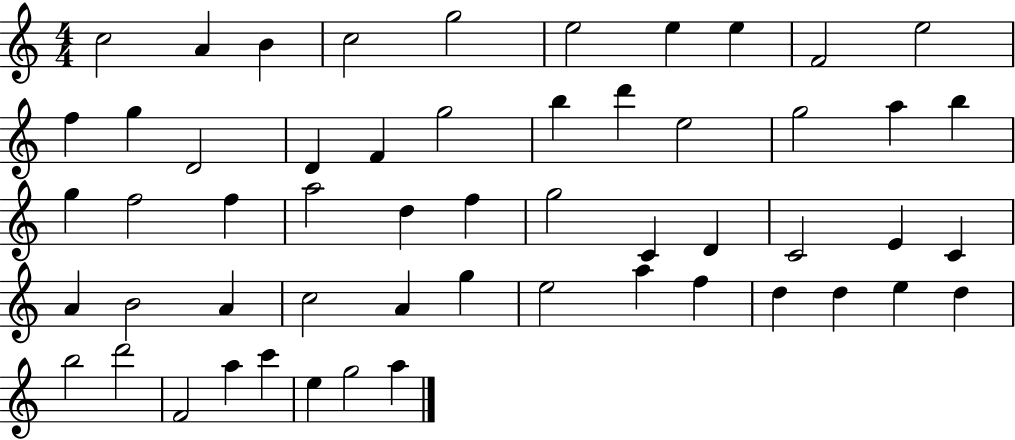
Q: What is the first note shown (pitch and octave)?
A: C5